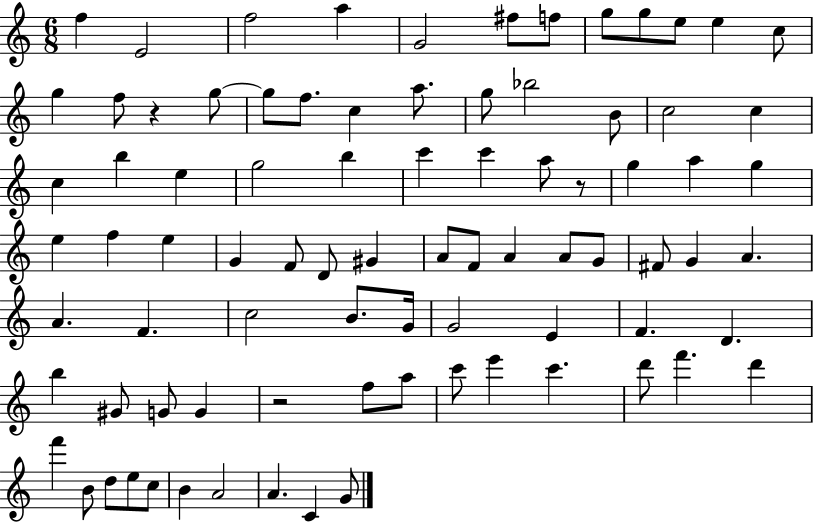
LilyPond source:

{
  \clef treble
  \numericTimeSignature
  \time 6/8
  \key c \major
  f''4 e'2 | f''2 a''4 | g'2 fis''8 f''8 | g''8 g''8 e''8 e''4 c''8 | \break g''4 f''8 r4 g''8~ | g''8 f''8. c''4 a''8. | g''8 bes''2 b'8 | c''2 c''4 | \break c''4 b''4 e''4 | g''2 b''4 | c'''4 c'''4 a''8 r8 | g''4 a''4 g''4 | \break e''4 f''4 e''4 | g'4 f'8 d'8 gis'4 | a'8 f'8 a'4 a'8 g'8 | fis'8 g'4 a'4. | \break a'4. f'4. | c''2 b'8. g'16 | g'2 e'4 | f'4. d'4. | \break b''4 gis'8 g'8 g'4 | r2 f''8 a''8 | c'''8 e'''4 c'''4. | d'''8 f'''4. d'''4 | \break f'''4 b'8 d''8 e''8 c''8 | b'4 a'2 | a'4. c'4 g'8 | \bar "|."
}